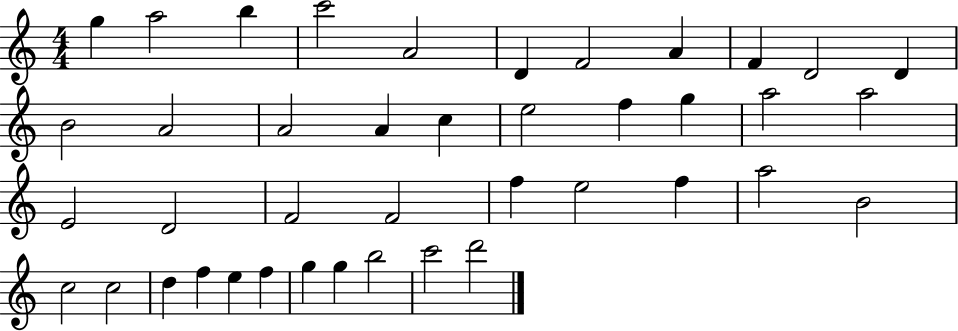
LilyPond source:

{
  \clef treble
  \numericTimeSignature
  \time 4/4
  \key c \major
  g''4 a''2 b''4 | c'''2 a'2 | d'4 f'2 a'4 | f'4 d'2 d'4 | \break b'2 a'2 | a'2 a'4 c''4 | e''2 f''4 g''4 | a''2 a''2 | \break e'2 d'2 | f'2 f'2 | f''4 e''2 f''4 | a''2 b'2 | \break c''2 c''2 | d''4 f''4 e''4 f''4 | g''4 g''4 b''2 | c'''2 d'''2 | \break \bar "|."
}